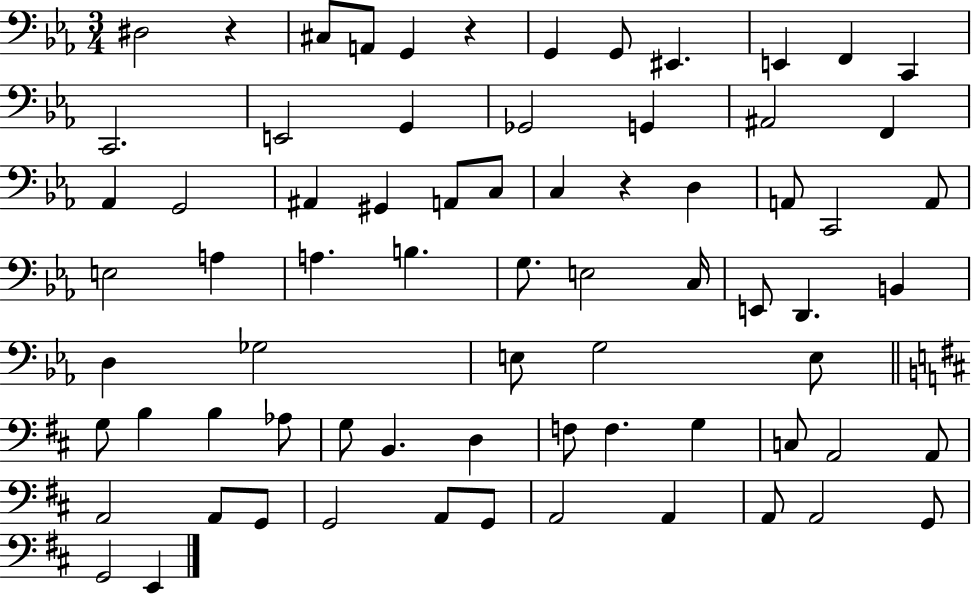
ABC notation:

X:1
T:
M:3/4
L:1/8
K:Eb clef=bass
^D,4 z2 | ^C, =A,, G,,2 z2 | G,,2 G,, ^E,,3 | =E,,2 F,,2 C,,2 |
C,,6 | =E,,4 G,,2 | _G,,4 =G,,2 | ^A,,4 F,,2 |
A,,2 G,,4 | ^A,,2 ^G,,2 =A,, C, | C,2 z2 D,2 | =A,, C,,4 =A,, |
=E,4 =A,2 | =A,3 =B,3 | G,3/2 =E,4 C,/2 | =E,, D,,3 =B,,2 |
D,2 _G,4 | =E, G,4 =E, ||
K:Bm clef=bass
G, B,2 B,2 _A, | G, B,,3 D,2 | =F, =F,3 G,2 | =C, A,,4 A,, |
A,,4 A,, G,, | G,,4 A,, G,, | A,,4 A,,2 | A,, A,,4 G,, |
G,,4 E,,2 |]